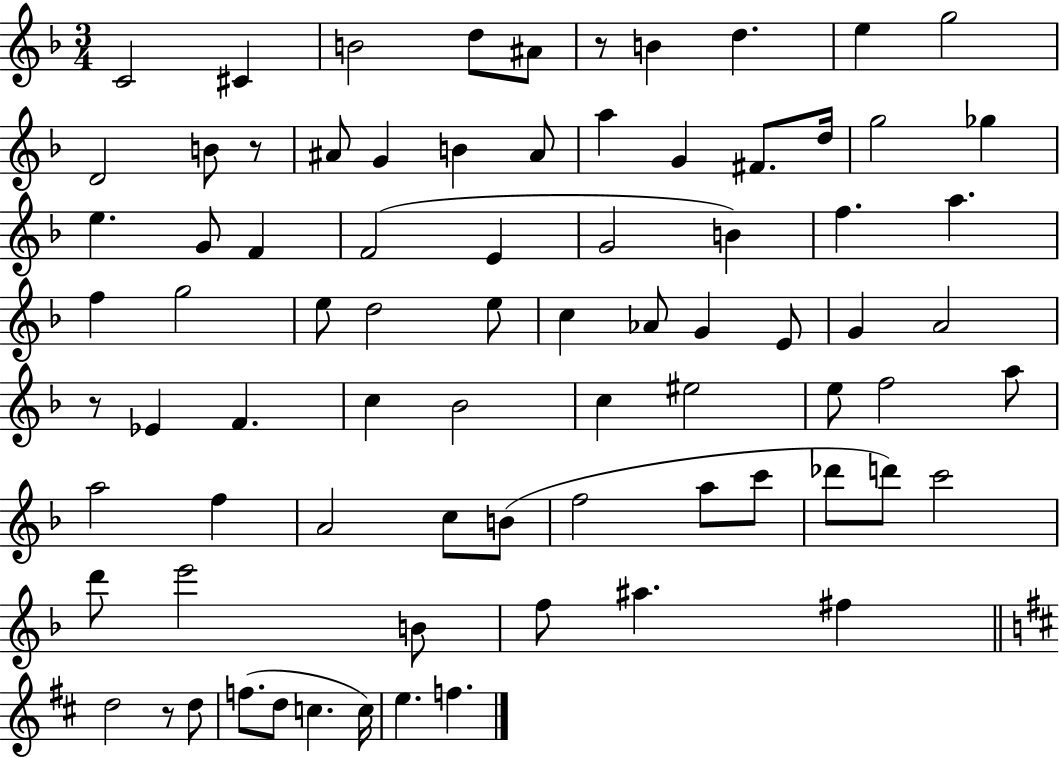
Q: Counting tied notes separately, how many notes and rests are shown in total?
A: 79